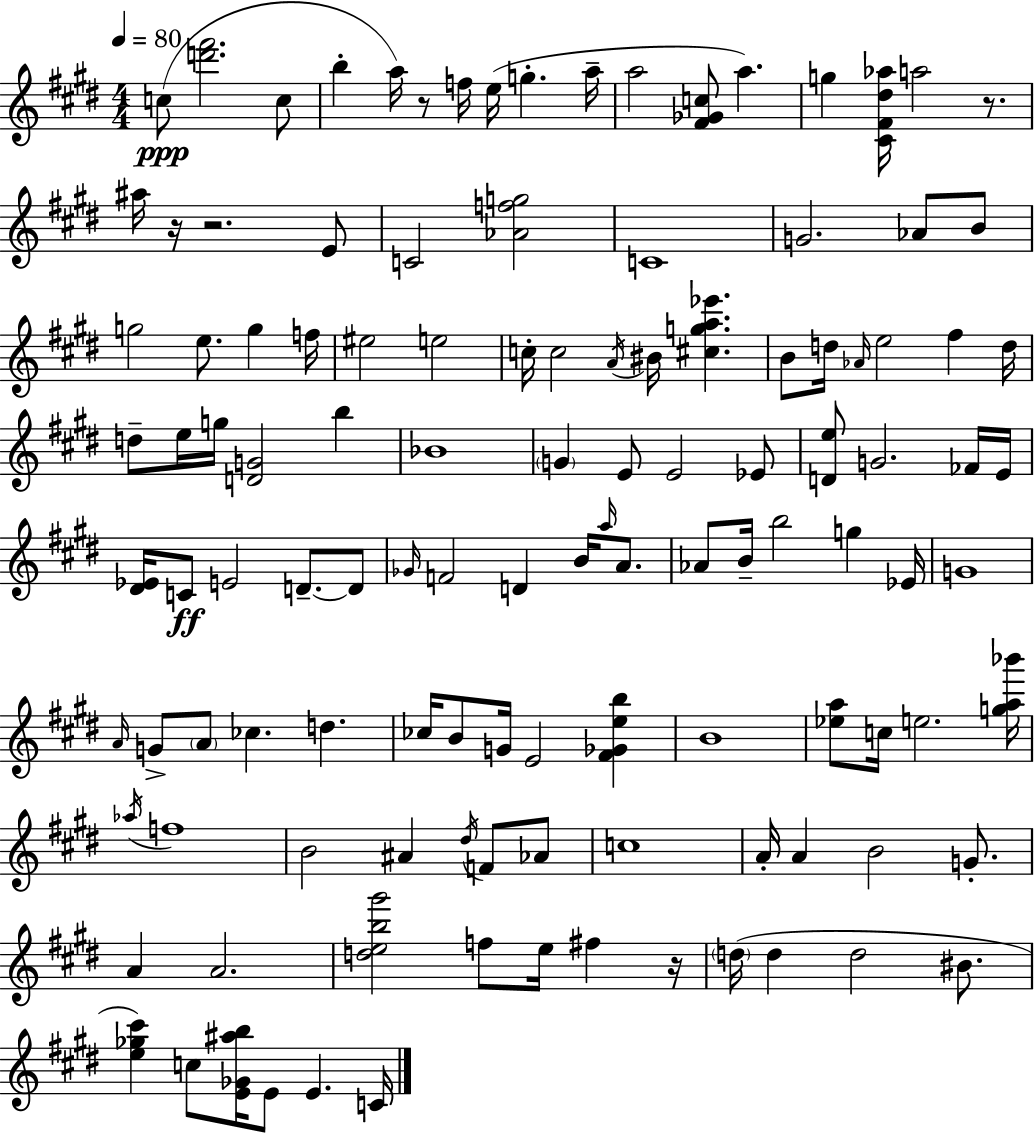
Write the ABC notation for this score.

X:1
T:
M:4/4
L:1/8
Q:1/4=80
K:E
(!ppp!=c [=d'f']6 =c | .b2 a/2) z =f/2 (e/2 .=g3 !tenuto!a/2 | a4 [F_G=c] a3) | =g2 [CFd_a]/2 =a4 z3/2 |
^a/2 z/2 z6 E | =C4 [_A=f=g]4 | =C8 | =G6 _A B |
=g4 e3/2 =g2 =f/2 | ^e4 =e4 | .=c/2 =c4 {/A/2} ^B/2 [^c=ga_e']3 | B =d/2 {_A/2} e4 f2 =d/2 |
!tenuto!=d e/2 =g/2 [=D=G]4 b2 | _B8 | =G2 E E4 _E | [=De] =G6 _F/2 E/2 |
[D_E]/2 !ff!=C =E4 !tenuto!=D3/2- =D | {_G/2} =F4 =D2 B/2 {a/2} A3/2 | _A !tenuto!B/2 b4 =g2 _E/2 | =G8 |
{A/2} !accent!=G A _c3 =d3 | _c/2 B =G/2 E4 [F_Geb]2 | B8 | [_ea] =c/2 =e6 [=ga_b']/2 |
{/_a/2} =f8 | B4 ^A2 {/d/2} =F _A | =c8 | .A/2 A2 B4 .=G3/2 |
A2 A6 | [=debg']4 =f e/2 ^f2 z/2 | (=d/2 =d2 =d4 ^B3/2 | [e_gc']2) =c [E_G^ab]/2 E E3 =C/2 |]